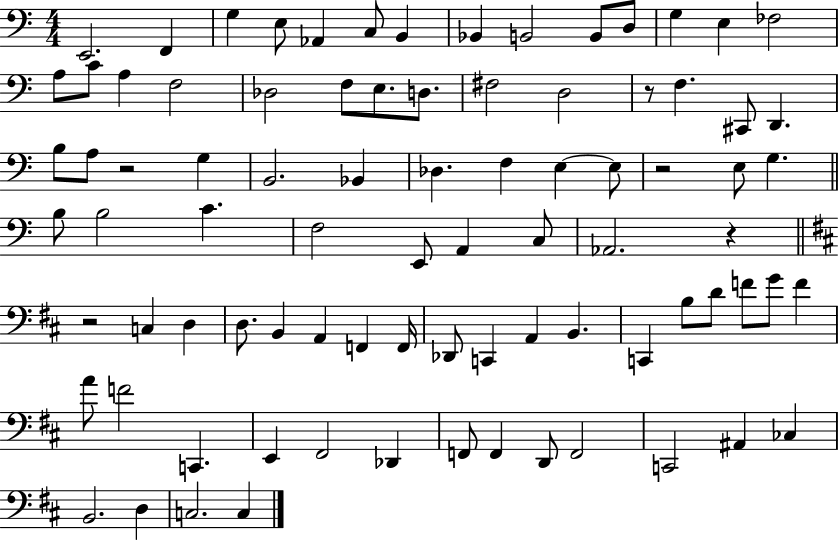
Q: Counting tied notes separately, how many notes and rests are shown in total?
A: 85